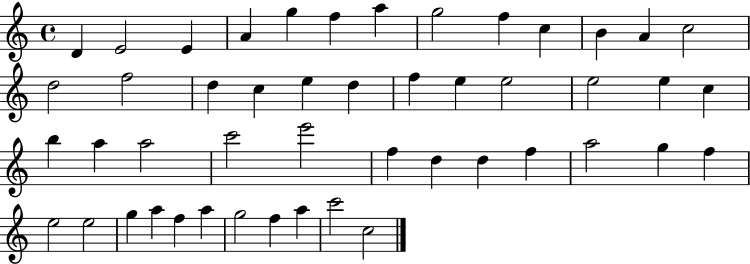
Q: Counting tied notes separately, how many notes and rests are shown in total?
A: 48